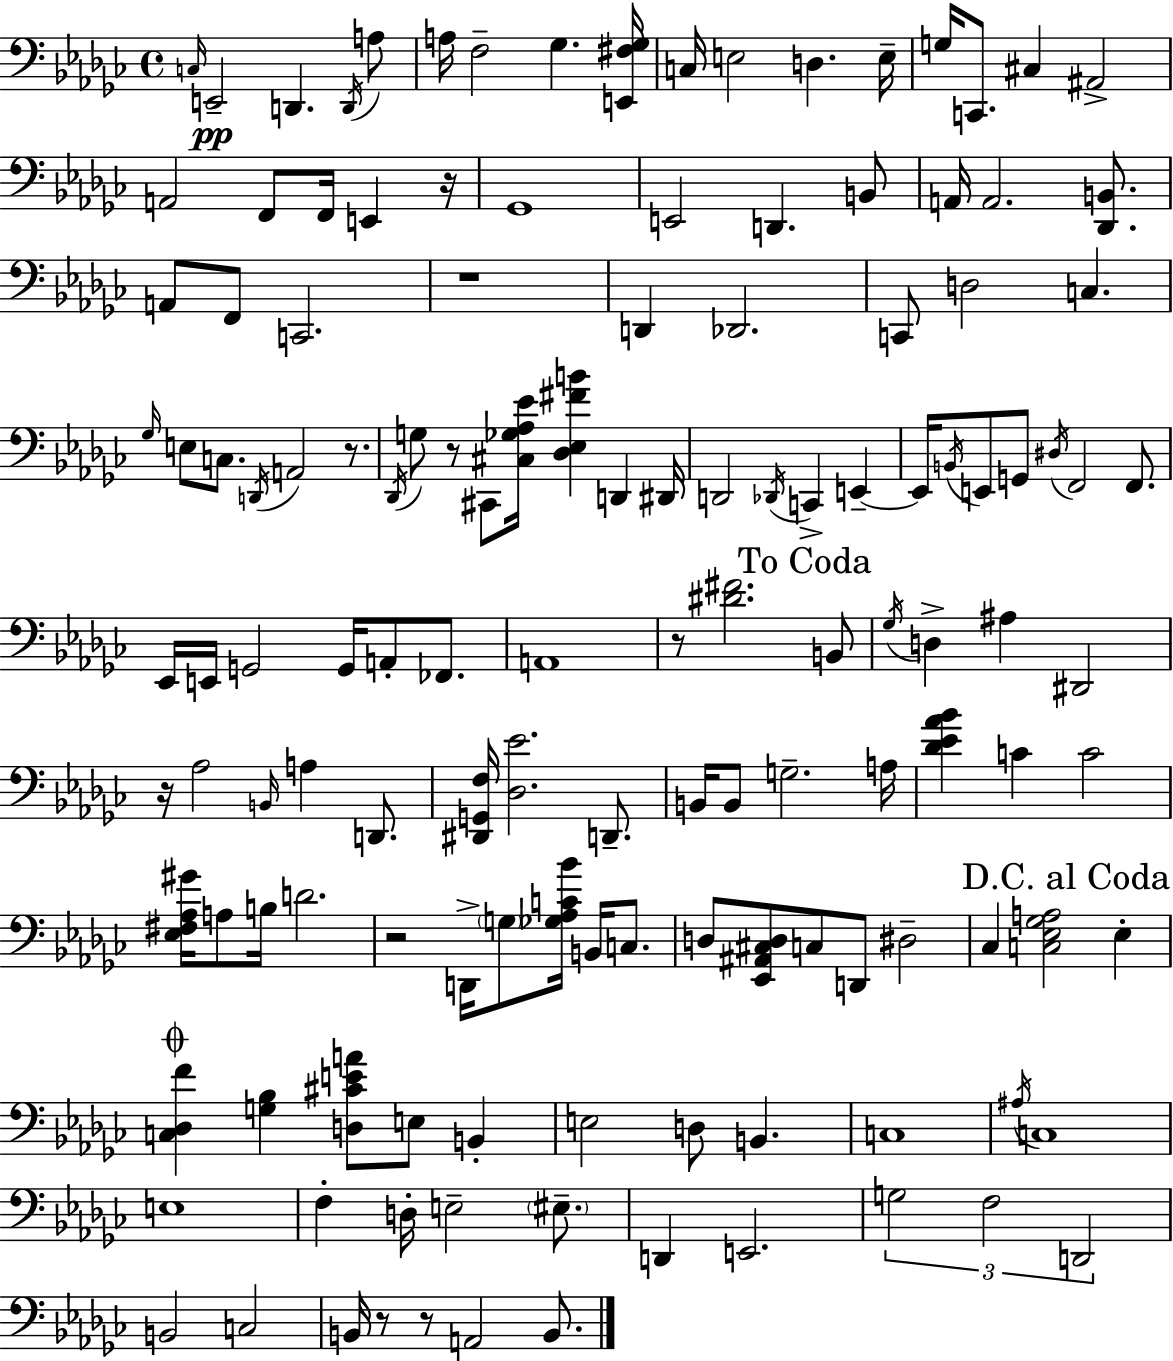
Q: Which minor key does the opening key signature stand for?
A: Eb minor